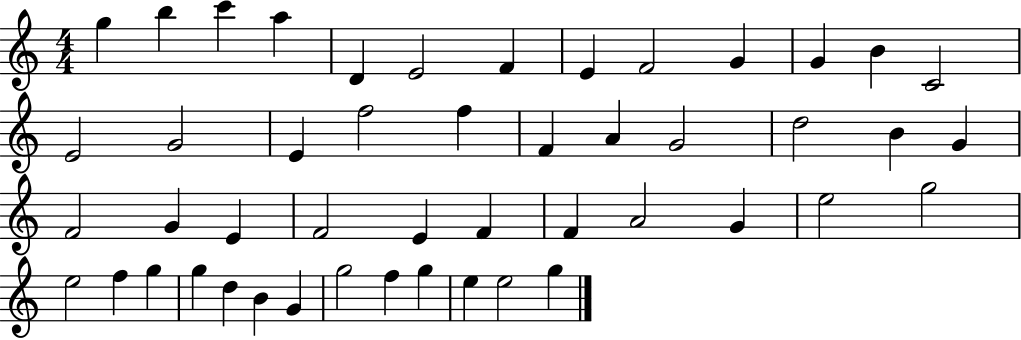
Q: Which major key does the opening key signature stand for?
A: C major